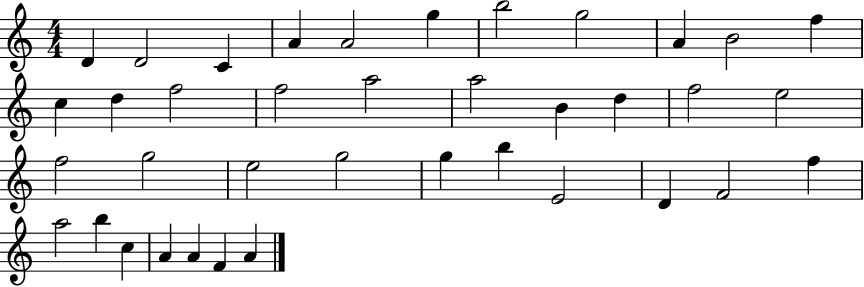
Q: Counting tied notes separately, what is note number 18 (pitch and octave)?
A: B4